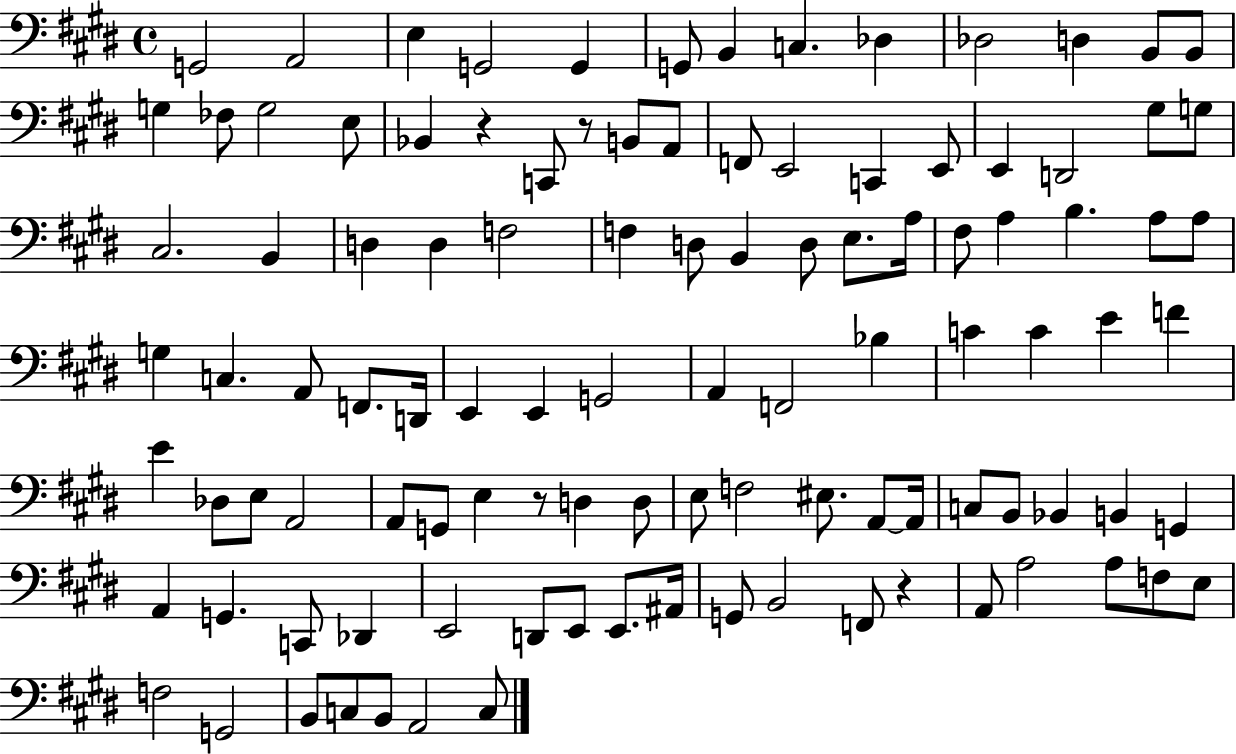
G2/h A2/h E3/q G2/h G2/q G2/e B2/q C3/q. Db3/q Db3/h D3/q B2/e B2/e G3/q Fb3/e G3/h E3/e Bb2/q R/q C2/e R/e B2/e A2/e F2/e E2/h C2/q E2/e E2/q D2/h G#3/e G3/e C#3/h. B2/q D3/q D3/q F3/h F3/q D3/e B2/q D3/e E3/e. A3/s F#3/e A3/q B3/q. A3/e A3/e G3/q C3/q. A2/e F2/e. D2/s E2/q E2/q G2/h A2/q F2/h Bb3/q C4/q C4/q E4/q F4/q E4/q Db3/e E3/e A2/h A2/e G2/e E3/q R/e D3/q D3/e E3/e F3/h E#3/e. A2/e A2/s C3/e B2/e Bb2/q B2/q G2/q A2/q G2/q. C2/e Db2/q E2/h D2/e E2/e E2/e. A#2/s G2/e B2/h F2/e R/q A2/e A3/h A3/e F3/e E3/e F3/h G2/h B2/e C3/e B2/e A2/h C3/e